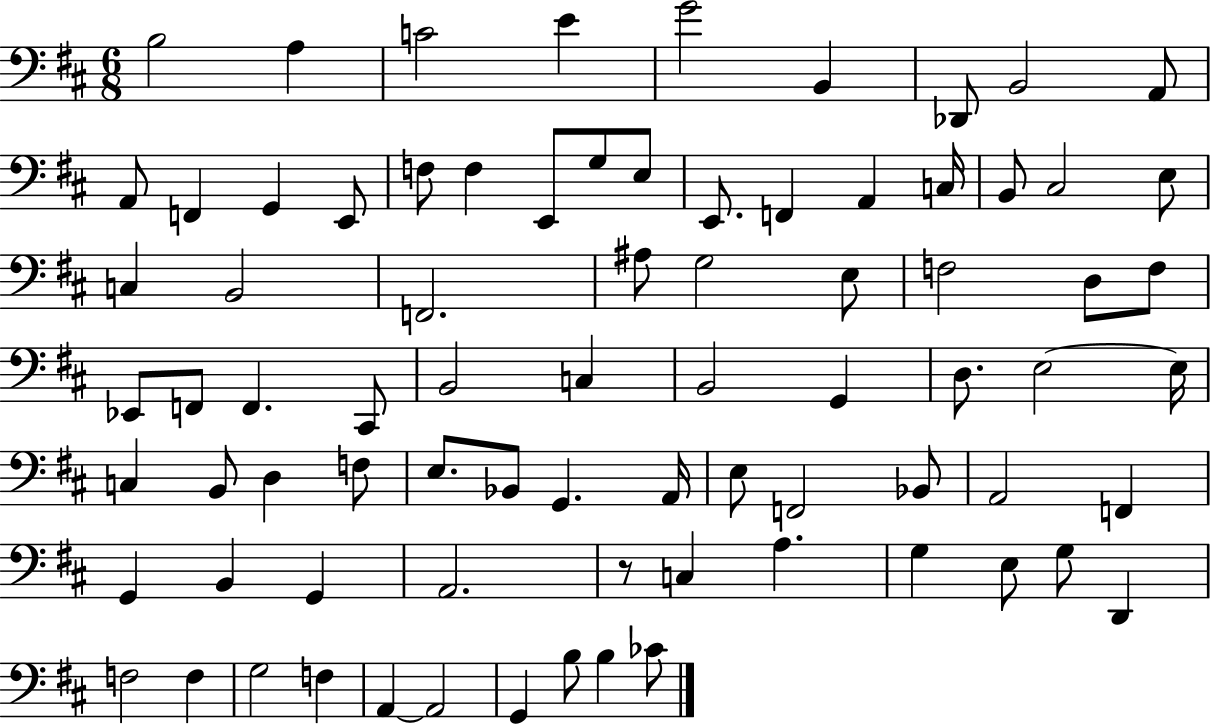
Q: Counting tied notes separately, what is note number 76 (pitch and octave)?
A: B3